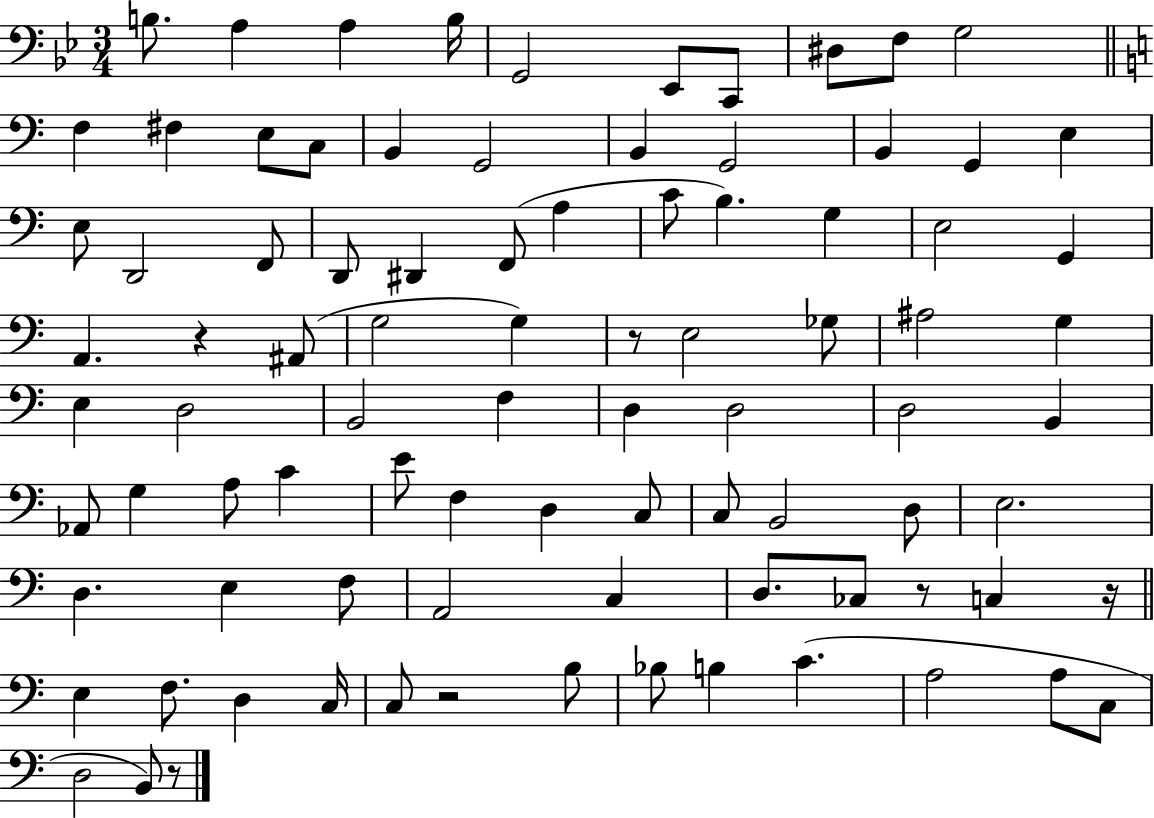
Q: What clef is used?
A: bass